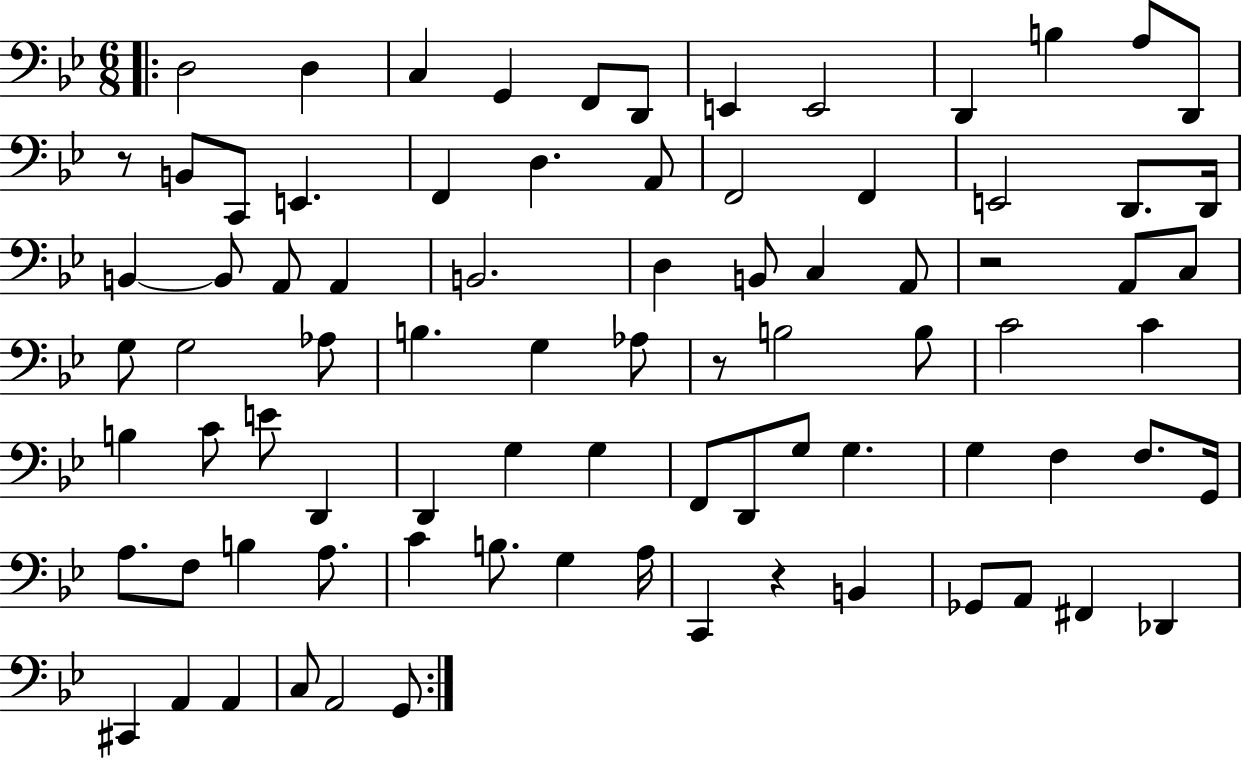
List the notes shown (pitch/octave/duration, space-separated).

D3/h D3/q C3/q G2/q F2/e D2/e E2/q E2/h D2/q B3/q A3/e D2/e R/e B2/e C2/e E2/q. F2/q D3/q. A2/e F2/h F2/q E2/h D2/e. D2/s B2/q B2/e A2/e A2/q B2/h. D3/q B2/e C3/q A2/e R/h A2/e C3/e G3/e G3/h Ab3/e B3/q. G3/q Ab3/e R/e B3/h B3/e C4/h C4/q B3/q C4/e E4/e D2/q D2/q G3/q G3/q F2/e D2/e G3/e G3/q. G3/q F3/q F3/e. G2/s A3/e. F3/e B3/q A3/e. C4/q B3/e. G3/q A3/s C2/q R/q B2/q Gb2/e A2/e F#2/q Db2/q C#2/q A2/q A2/q C3/e A2/h G2/e